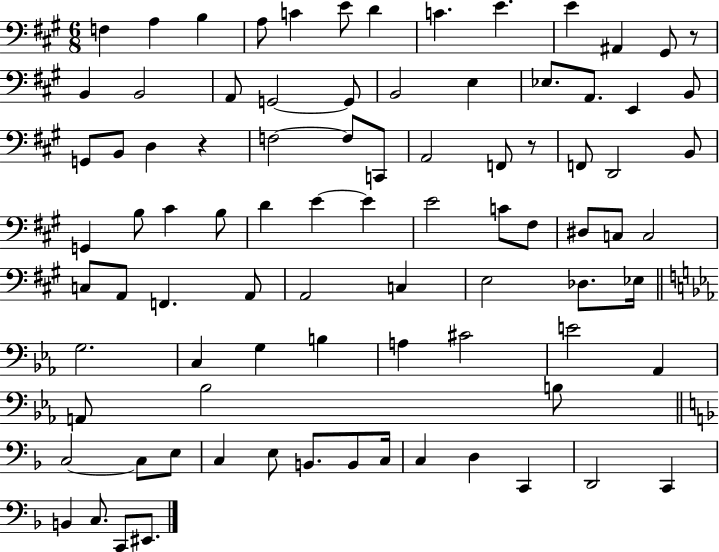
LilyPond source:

{
  \clef bass
  \numericTimeSignature
  \time 6/8
  \key a \major
  f4 a4 b4 | a8 c'4 e'8 d'4 | c'4. e'4. | e'4 ais,4 gis,8 r8 | \break b,4 b,2 | a,8 g,2~ g,8 | b,2 e4 | ees8. a,8. e,4 b,8 | \break g,8 b,8 d4 r4 | f2~ f8 c,8 | a,2 f,8 r8 | f,8 d,2 b,8 | \break g,4 b8 cis'4 b8 | d'4 e'4~ e'4 | e'2 c'8 fis8 | dis8 c8 c2 | \break c8 a,8 f,4. a,8 | a,2 c4 | e2 des8. ees16 | \bar "||" \break \key c \minor g2. | c4 g4 b4 | a4 cis'2 | e'2 aes,4 | \break a,8 bes2 b8 | \bar "||" \break \key d \minor c2~ c8 e8 | c4 e8 b,8. b,8 c16 | c4 d4 c,4 | d,2 c,4 | \break b,4 c8. c,8 eis,8. | \bar "|."
}